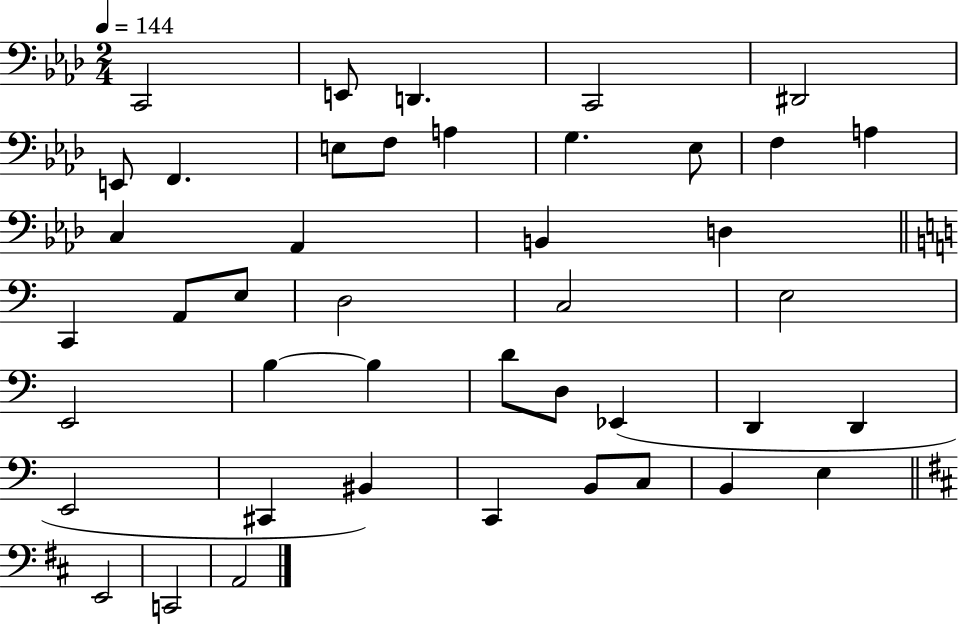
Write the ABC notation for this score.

X:1
T:
M:2/4
L:1/8
Q:1/4=144
K:Ab clef=bass
C,,4 | =E,, =D,,3 | C,,4 | ^D,,4 |
=E,, F,,3 | =E, F, =A,2 | G,3 E, | F,2 =A,2 |
C,2 A,,2 | =B,,2 =D,2 ||
K:Am clef=bass
C,,2 A,, E, | D,4 | C,4 | E,4 |
E,,4 | B,2- B,2 | D D, (_E,,2 | D,,2 D,,2 |
E,,4 | ^C,,2 ^B,,2) | C,,2 B,, C, | B,,2 E,2 ||
K:Bm clef=bass
E,,4 | =C,,4 | A,,4 |]